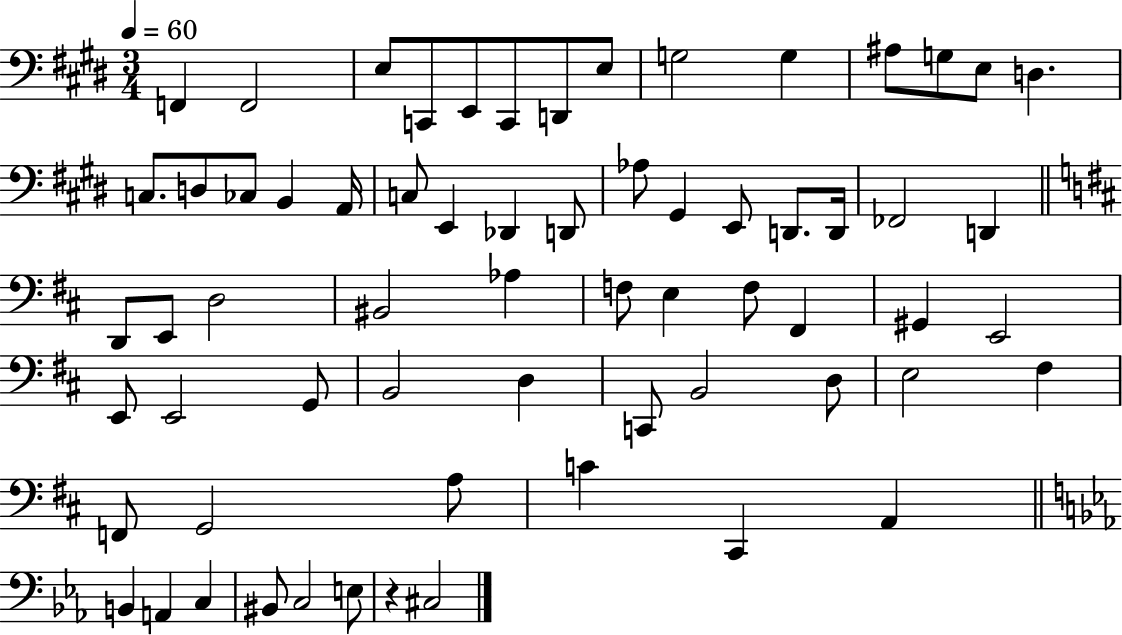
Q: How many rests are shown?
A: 1